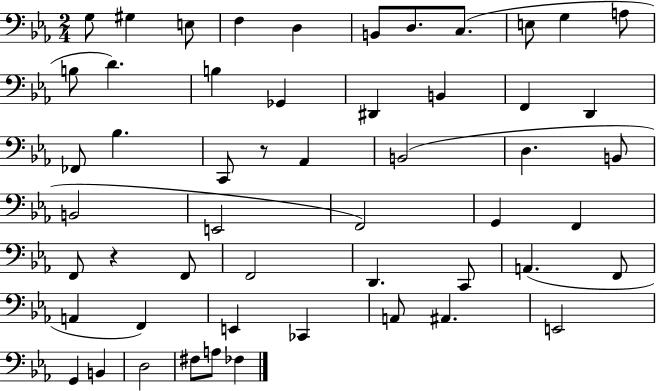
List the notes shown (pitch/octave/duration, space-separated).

G3/e G#3/q E3/e F3/q D3/q B2/e D3/e. C3/e. E3/e G3/q A3/e B3/e D4/q. B3/q Gb2/q D#2/q B2/q F2/q D2/q Fb2/e Bb3/q. C2/e R/e Ab2/q B2/h D3/q. B2/e B2/h E2/h F2/h G2/q F2/q F2/e R/q F2/e F2/h D2/q. C2/e A2/q. F2/e A2/q F2/q E2/q Cb2/q A2/e A#2/q. E2/h G2/q B2/q D3/h F#3/e A3/e Fb3/q